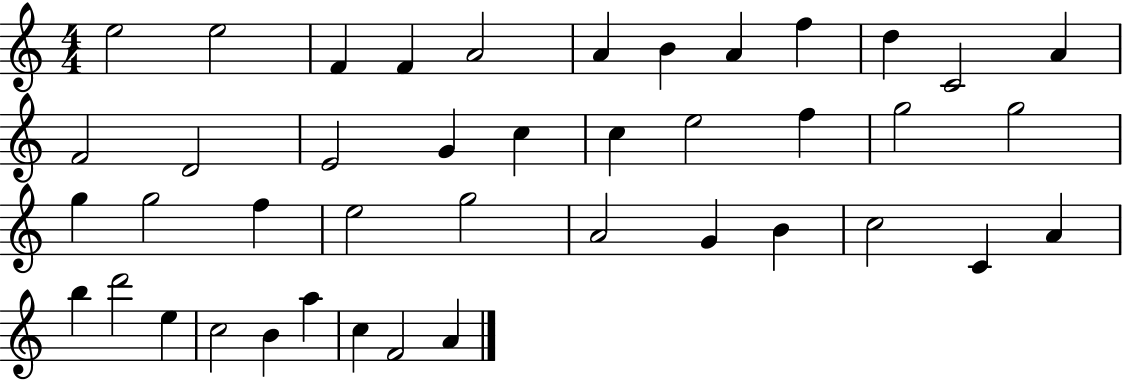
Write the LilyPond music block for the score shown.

{
  \clef treble
  \numericTimeSignature
  \time 4/4
  \key c \major
  e''2 e''2 | f'4 f'4 a'2 | a'4 b'4 a'4 f''4 | d''4 c'2 a'4 | \break f'2 d'2 | e'2 g'4 c''4 | c''4 e''2 f''4 | g''2 g''2 | \break g''4 g''2 f''4 | e''2 g''2 | a'2 g'4 b'4 | c''2 c'4 a'4 | \break b''4 d'''2 e''4 | c''2 b'4 a''4 | c''4 f'2 a'4 | \bar "|."
}